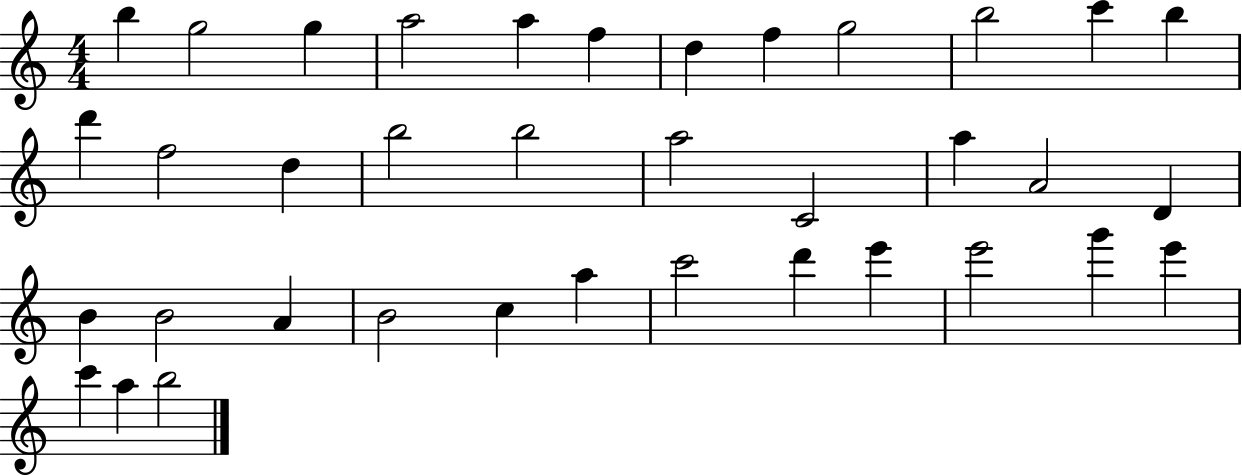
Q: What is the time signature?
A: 4/4